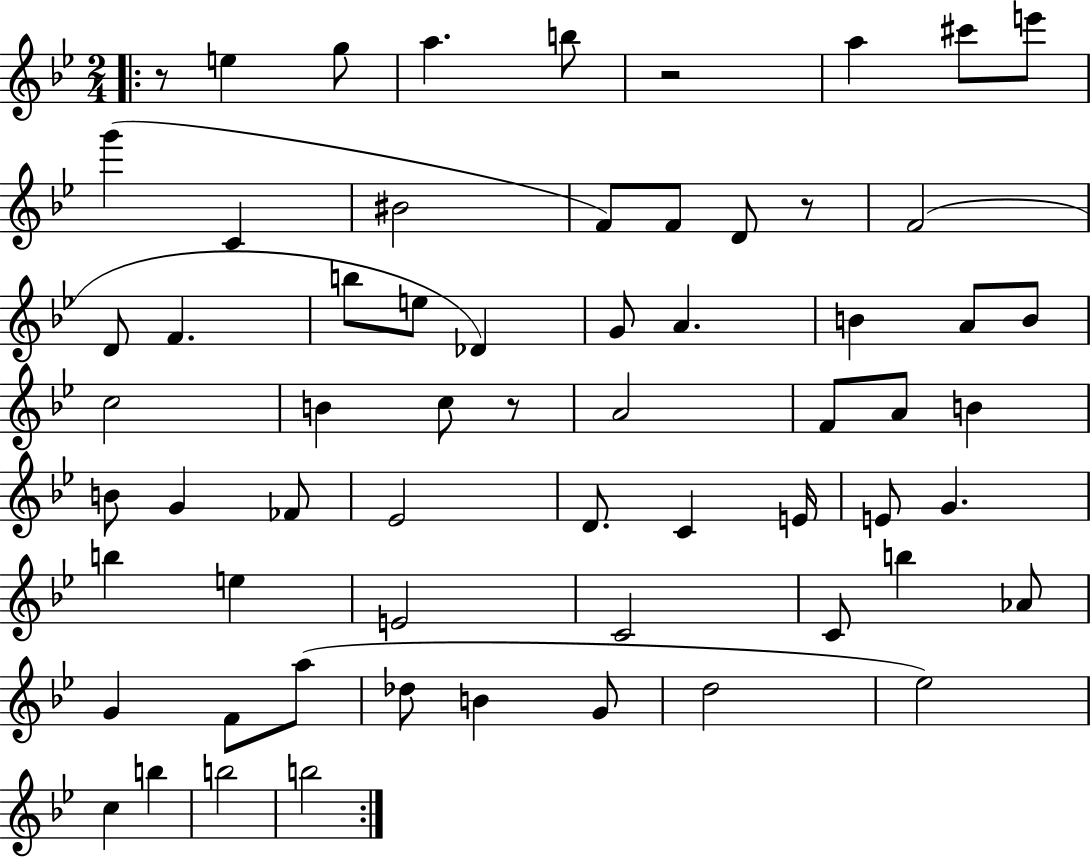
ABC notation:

X:1
T:
M:2/4
L:1/8
K:Bb
|: z =e2 g | a3 =b | z4 | a2 ^c' =e' |
(g'2 C2 | ^B4 | F) F D z | (F4 |
D F3 | =b =e _D2) | G A3 | =B2 A =B |
c4 | =B2 c z | A4 | F A =B2 |
=B G2 _F | E4 | D3/2 C2 =E/2 | =E G3 |
=b2 =e2 | =E4 | C4 | C =b2 _A |
G2 F (a | _d =B2 G | d4 | e4) |
c2 =b2 | =b4 | =b4 :|